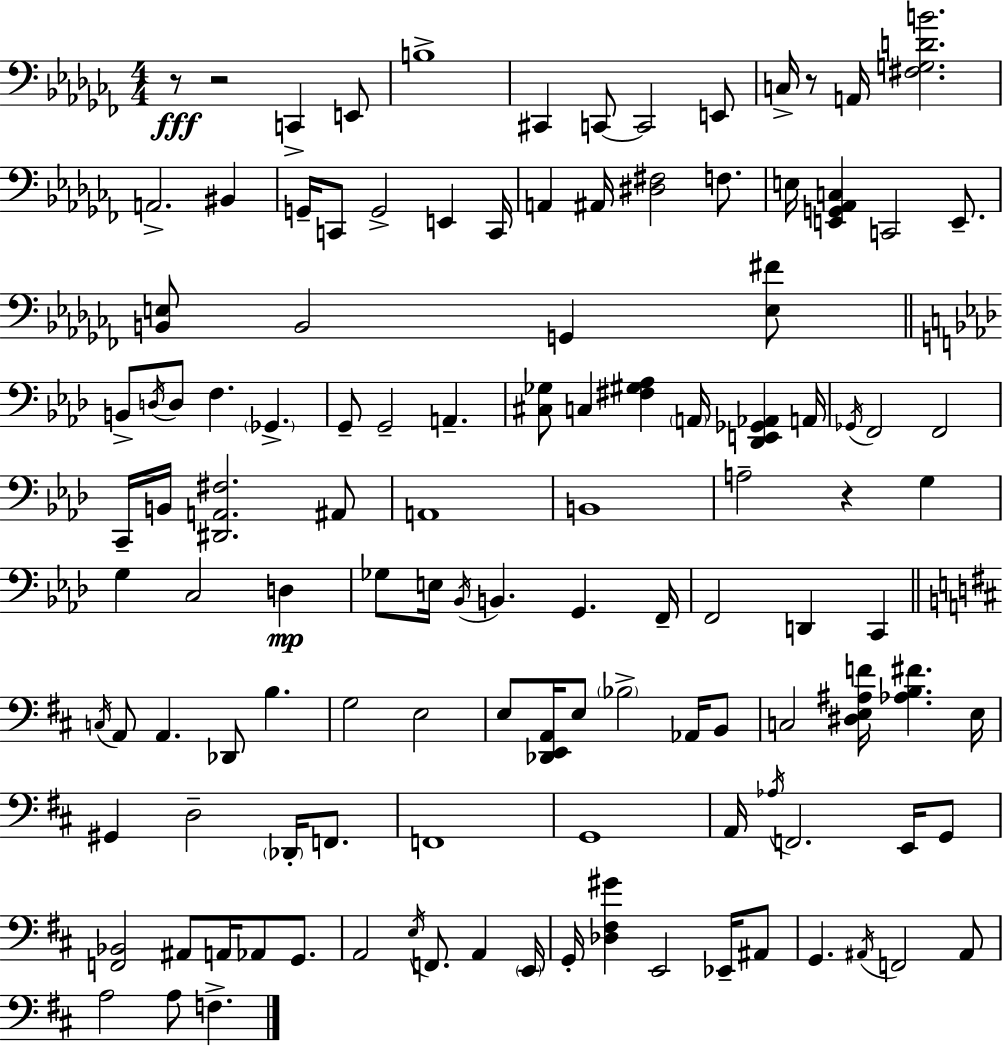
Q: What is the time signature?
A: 4/4